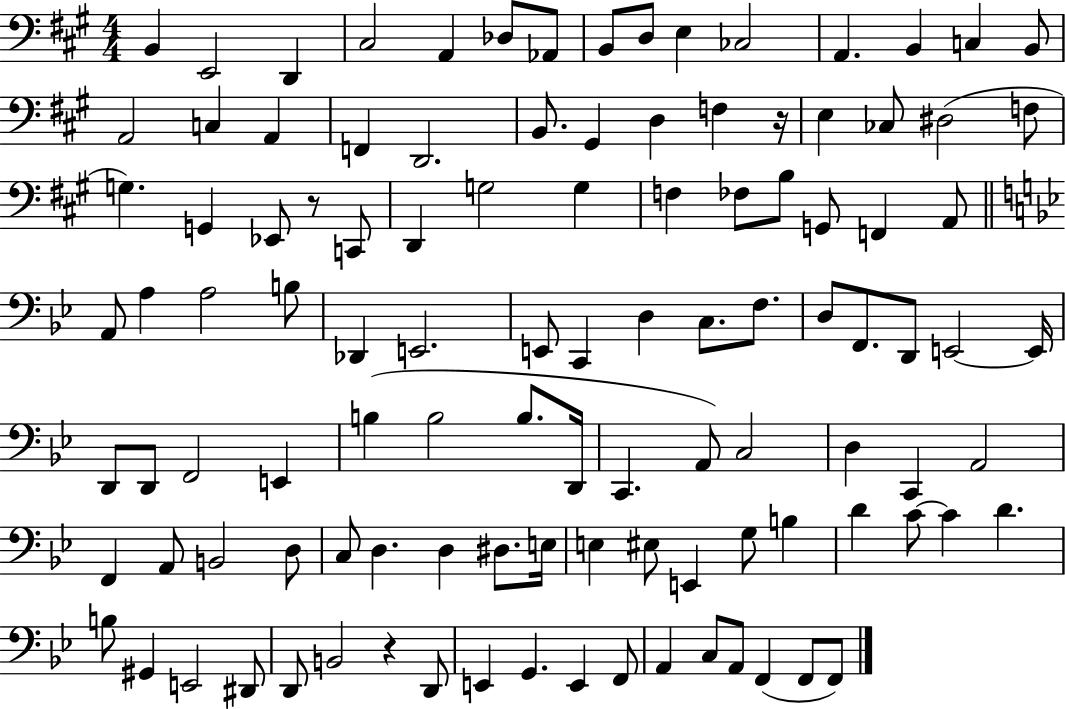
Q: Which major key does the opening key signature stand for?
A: A major